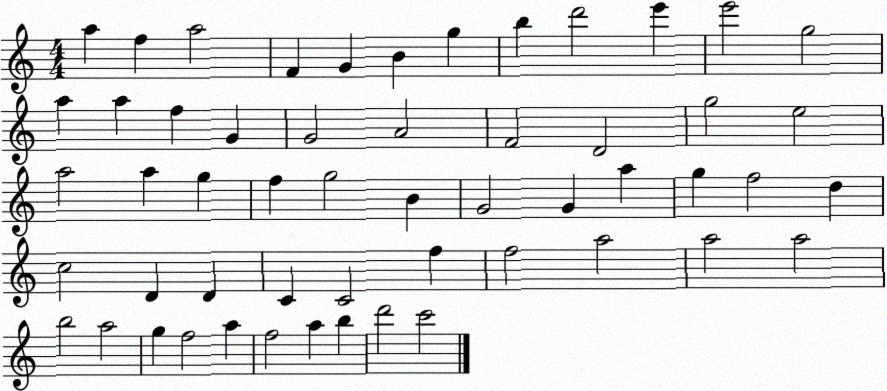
X:1
T:
M:4/4
L:1/8
K:C
a2 f2 a4 | F2 G2 B2 g2 | b2 d'4 e'2 | e'4 g4 |
a2 a2 f2 G2 | G4 A4 | F4 D4 | g4 e4 |
a4 a2 g2 | f2 g4 B2 | G4 G2 a2 | g2 f4 d2 |
c4 D2 D2 | C2 C4 f2 | f4 a4 | a4 a4 |
b4 a4 | g2 f4 a2 | f4 a2 b2 | d'4 c'4 |]